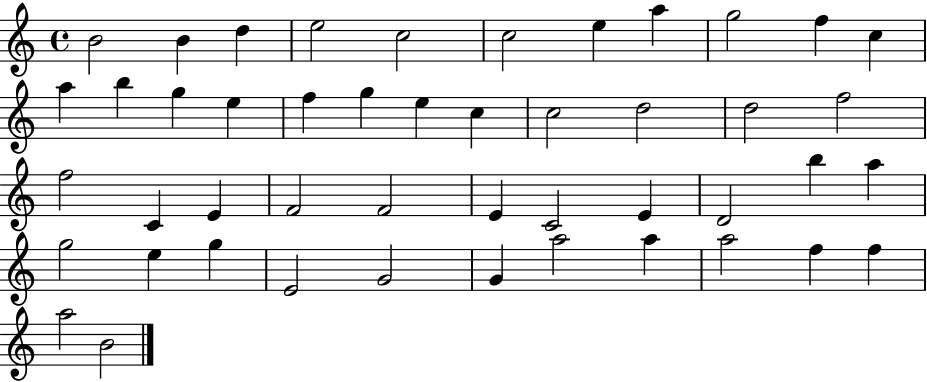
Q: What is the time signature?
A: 4/4